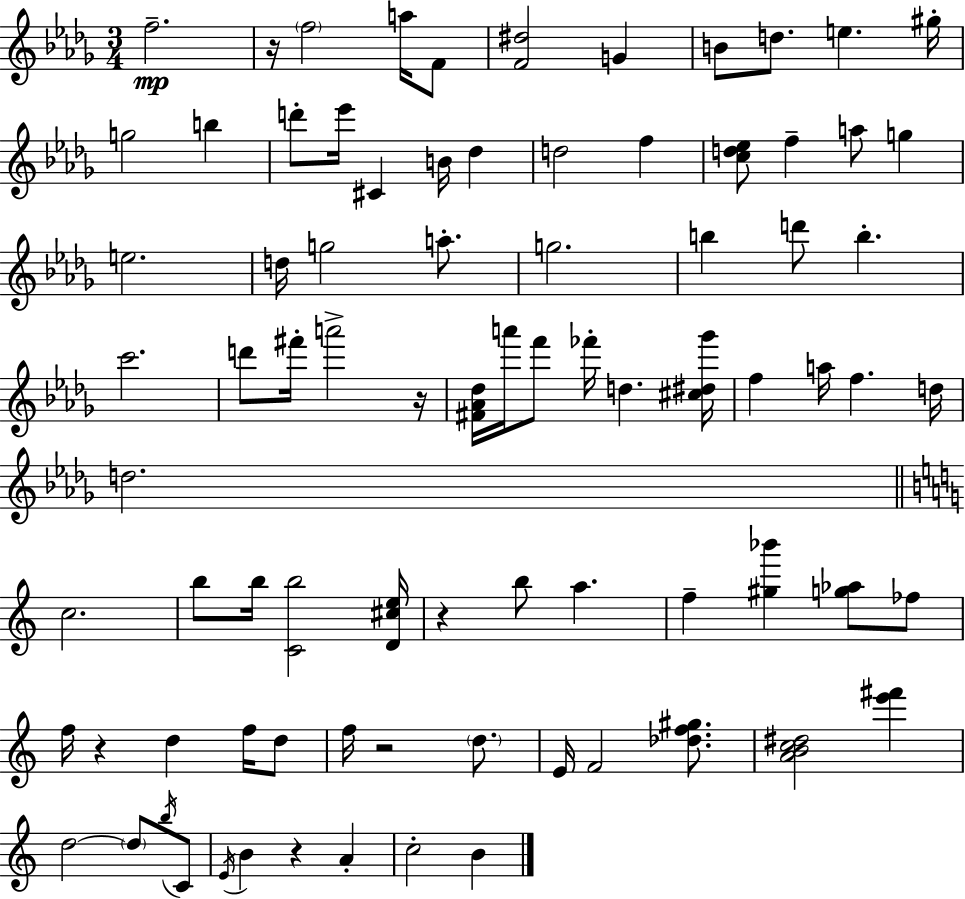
X:1
T:
M:3/4
L:1/8
K:Bbm
!mp!!tenuto!f6 | z/2 f4 =a/2 F | [F^d]4 =G2 | =B =d3/2 =e3 .^g/2 |
=g4 =b2 | .=d' e'/2 ^C2 =B/2 _d2 | =d4 f2 | [c=de] !tenuto!f2 =a =g2 |
=e6 | =d/2 =g4 .=a3/2 | =g6 | =b2 =d' .=b3 |
c'6 | =d' .^f'/2 !accent!=a'4 z/2 | [^FAd]/2 =a'/2 =f' ._f'/2 =d3 [^c^dg']/2 | f2 =a/2 f3 =d/2 |
=d6 ||
K:C
c6 | b b/2 [Cb]4 [D^ce]/2 | z2 b a3 | !tenuto!f2 [^g_b']2 [=g_a] _f |
f/2 z2 d2 f/2 d | f/2 z4 d3/2 | E/2 F4 [_df^g]3/2 | [ABc^d]4 [e'^f']2 |
d4- d {/b/2} C | {/E/2} B2 z2 .A2 | .c4 B2 |]